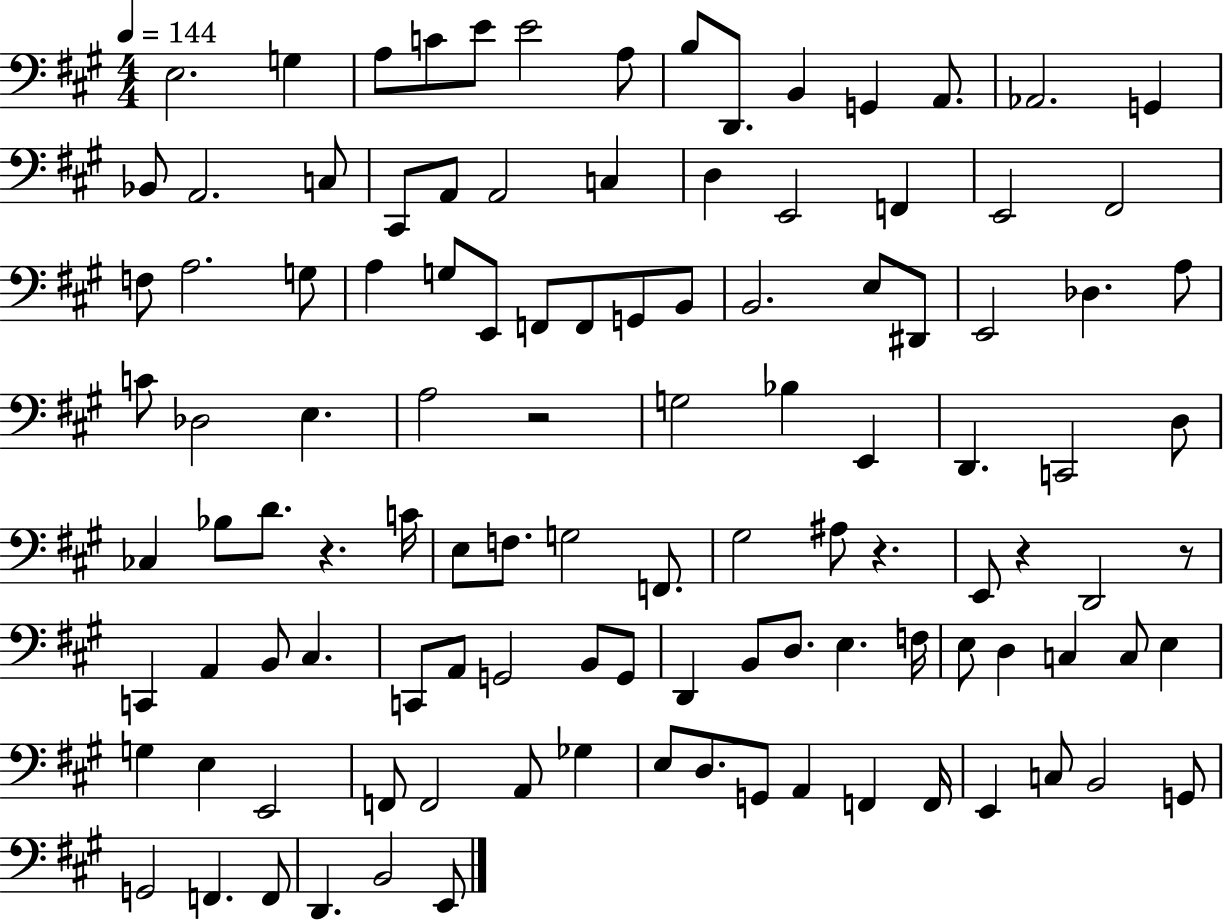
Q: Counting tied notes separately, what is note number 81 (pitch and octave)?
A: C3